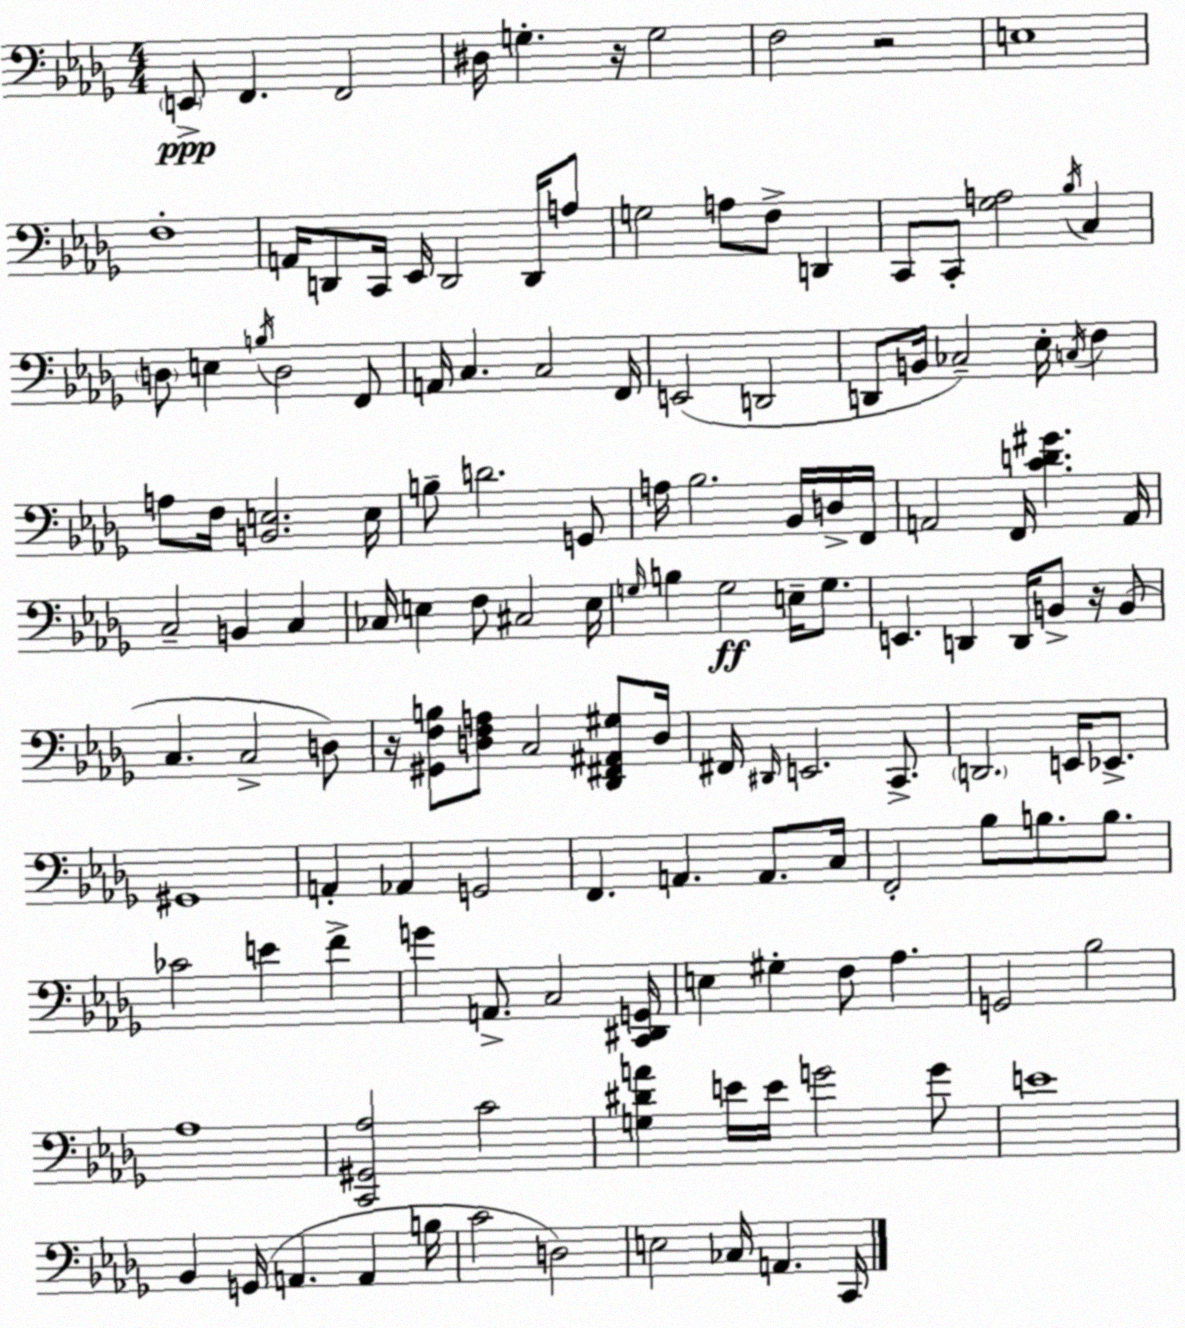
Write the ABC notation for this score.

X:1
T:
M:4/4
L:1/8
K:Bbm clef=bass
!ppp!!accent!=E,, F,,3 F,,4 | ^D,/2 .=G,3 z/2 =G,4 | F,4 z4 | =E,8 |
.F,8 | =A,,/2 =D,, C,,/2 E,,/2 =D,,4 =D,,/2 =A, | =G,4 =A, !accent!F, =D,,2 | C,, .C,, [G,=A,]4 {/B,/2} C,2 |
=D, =E,2 {/=B,/2} =D,4 F,, | =A,,/2 C,3 C,4 F,,/2 | (=E,,4 =D,,4 | =D,, =B,,/2 !tenuto!_C,4) .E,/2 {/=C,/2} F,2 |
=A, F,/2 [=B,,=E,]6 =E,/2 | !tenuto!=B, =D6 =G,, | =A,/2 B,6 B,,/2 !accent!=D,/2 F,,/2 | =A,,4 F,,/2 [C=D^G]3 =A,,/2 |
!tenuto!C,4 =B,,2 C,2 | _C,/2 =E,2 F, ^C,4 =E,/2 | {=G,/2} =B,2 !ff!=G,4 !tenuto!=E,/2 =G,3/2 | =E,,3 =D,,2 =D,,/2 !accent!=B,, z/2 (=B,, |
C,3 !accent!C,4 =D,) | z/2 [^G,,F,=B,] [=D,F,=A,] C,4 [_D,,^F,,^A,,^G,] =D,/2 | ^F,,/2 {^D,,/2} =E,,6 !accent!C,,3/2 | =D,,6 =E,,/2 !accent!_E,,3/2 |
^G,,8 | .=A,,2 _A,,2 =G,,4 | F,,3 =A,,3 =A,,3/2 C,/2 | .F,,4 B, =B,3/2 =B,3/2 |
_C4 =E2 !accent!F2 | =G2 !accent!=A,,3/2 C,4 [C,,^D,,=G,,]/2 | =E,2 .^G,2 F, A,3 | =G,,4 B,4 |
A,8 | [C,,^G,,A,]4 C4 | [=G,^D=A]2 =E/2 =E/2 =G4 =G | =E8 |
B,,2 (=G,,/2 =A,,3 =A,,2 =B,/2 | C4 =D,4) | =E,4 _C,/2 =A,,3 =C,,/2 |]